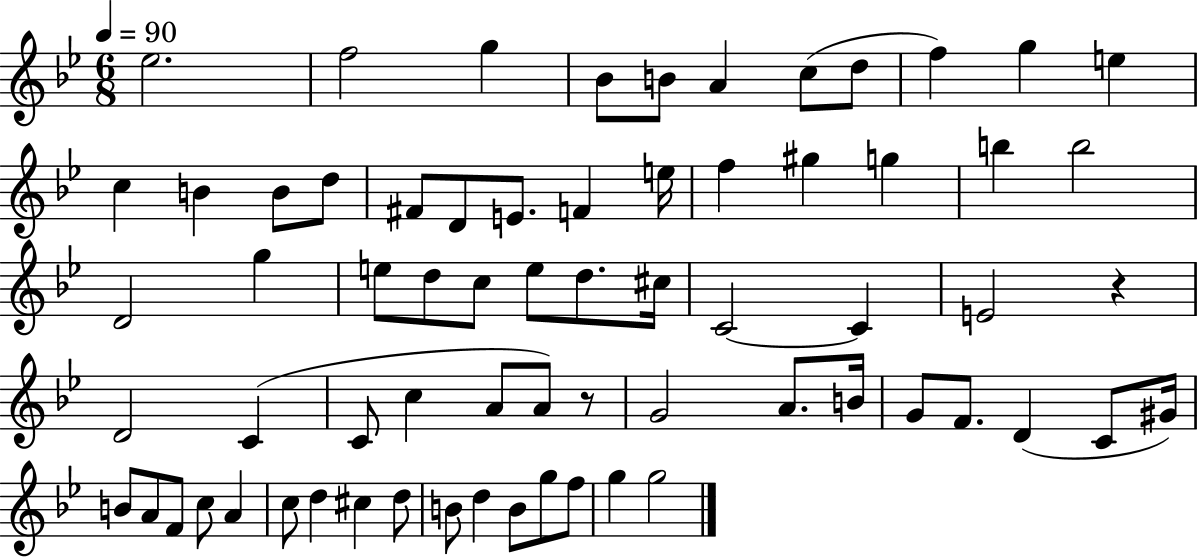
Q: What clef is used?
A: treble